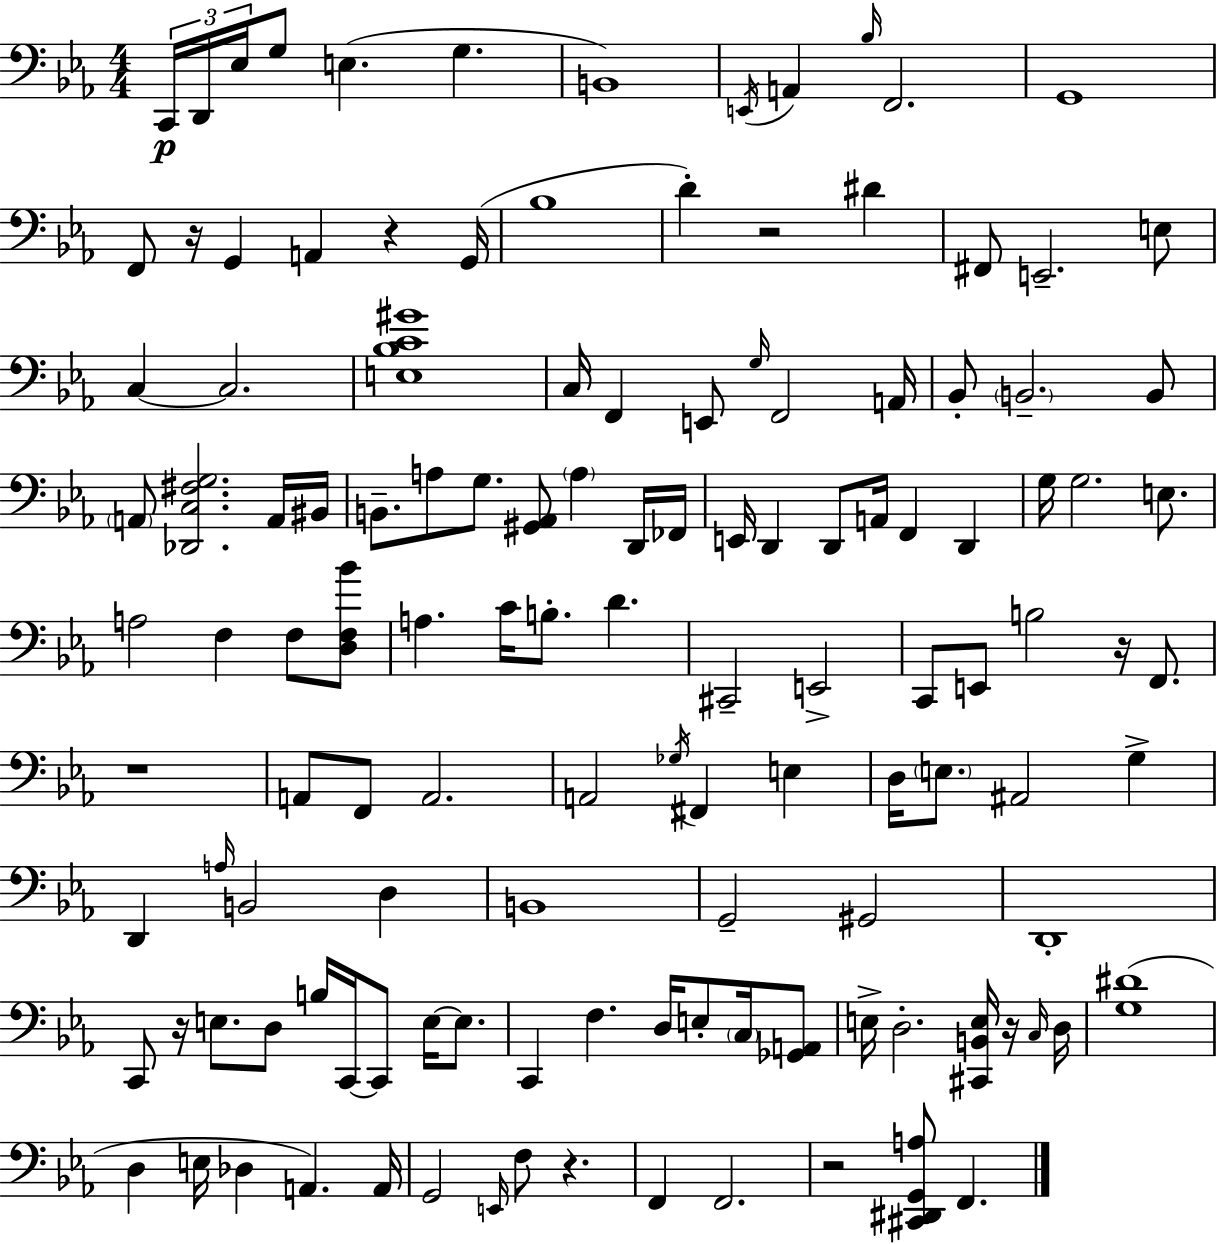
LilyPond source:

{
  \clef bass
  \numericTimeSignature
  \time 4/4
  \key ees \major
  \tuplet 3/2 { c,16\p d,16 ees16 } g8 e4.( g4. | b,1) | \acciaccatura { e,16 } a,4 \grace { bes16 } f,2. | g,1 | \break f,8 r16 g,4 a,4 r4 g,16( | bes1 | d'4-.) r2 dis'4 | fis,8 e,2.-- e8 | \break c4~ c2. | <e bes c' gis'>1 | c16 f,4 e,8 \grace { g16 } f,2 a,16 | bes,8-. \parenthesize b,2.-- b,8 | \break \parenthesize a,8 <des, c fis g>2. a,16 bis,16 | b,8.-- a8 g8. <gis, aes,>8 \parenthesize a4 d,16 fes,16 | e,16 d,4 d,8 a,16 f,4 d,4 | g16 g2. e8. | \break a2 f4 f8 <d f bes'>8 | a4. c'16 b8.-. d'4. | cis,2-- e,2-> | c,8 e,8 b2 r16 f,8. | \break r1 | a,8 f,8 a,2. | a,2 \acciaccatura { ges16 } fis,4 e4 | d16 \parenthesize e8. ais,2 g4-> | \break d,4 \grace { a16 } b,2 d4 | b,1 | g,2-- gis,2 | d,1-. | \break c,8 r16 e8. d8 b16 c,16~ c,8 e16~ e8. | c,4 f4. d16 e8-. \parenthesize c16 <ges, a,>8 | e16-> d2.-. <cis, b, e>16 r16 \grace { c16 } d16 | <g dis'>1( | \break d4 e16 des4 a,4.) a,16 | g,2 \grace { e,16 } f8 r4. | f,4 f,2. | r2 <cis, dis, g, a>8 f,4. | \break \bar "|."
}